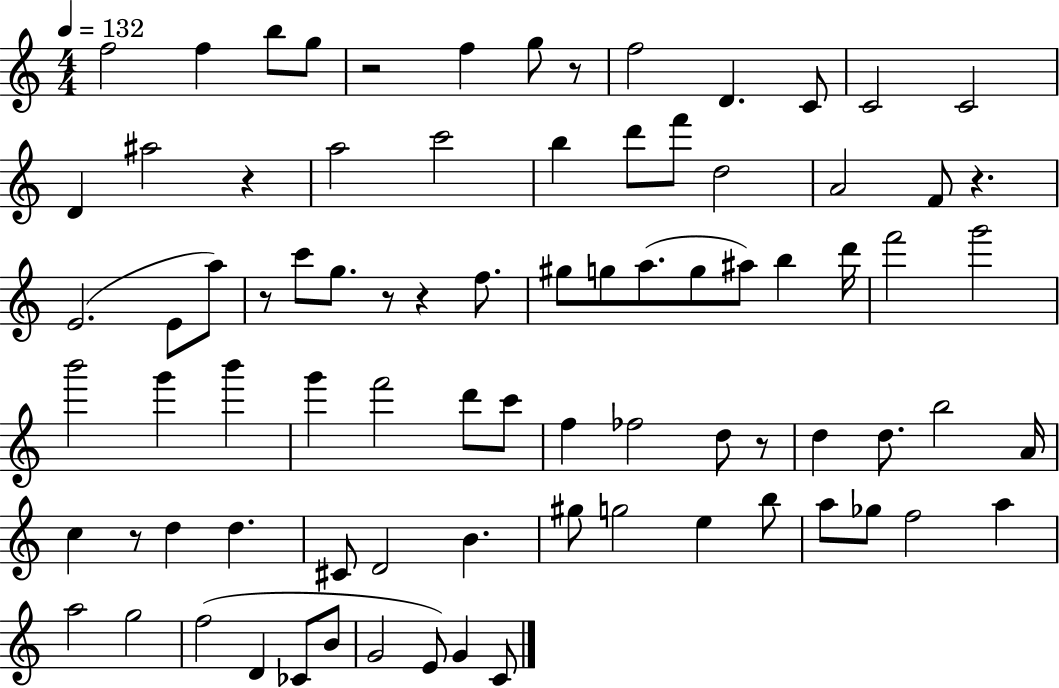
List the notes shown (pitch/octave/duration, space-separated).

F5/h F5/q B5/e G5/e R/h F5/q G5/e R/e F5/h D4/q. C4/e C4/h C4/h D4/q A#5/h R/q A5/h C6/h B5/q D6/e F6/e D5/h A4/h F4/e R/q. E4/h. E4/e A5/e R/e C6/e G5/e. R/e R/q F5/e. G#5/e G5/e A5/e. G5/e A#5/e B5/q D6/s F6/h G6/h B6/h G6/q B6/q G6/q F6/h D6/e C6/e F5/q Fb5/h D5/e R/e D5/q D5/e. B5/h A4/s C5/q R/e D5/q D5/q. C#4/e D4/h B4/q. G#5/e G5/h E5/q B5/e A5/e Gb5/e F5/h A5/q A5/h G5/h F5/h D4/q Cb4/e B4/e G4/h E4/e G4/q C4/e